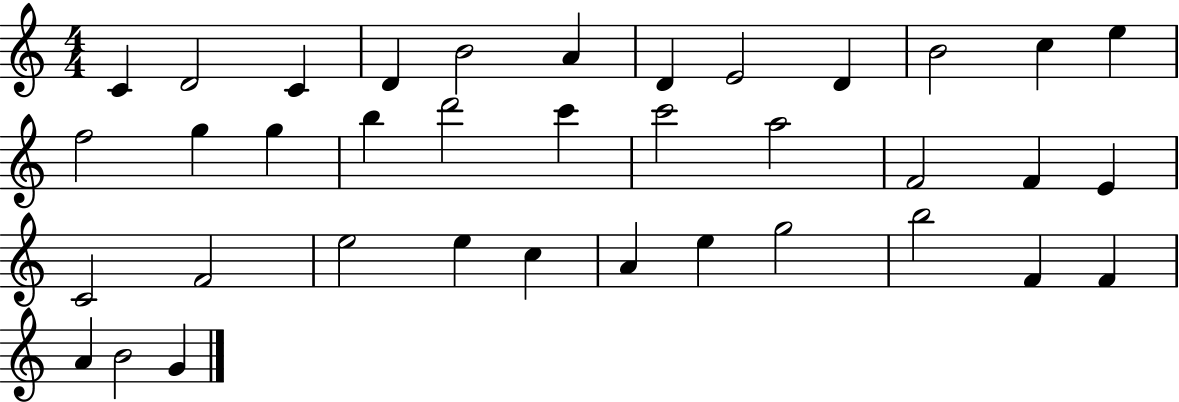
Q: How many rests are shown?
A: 0